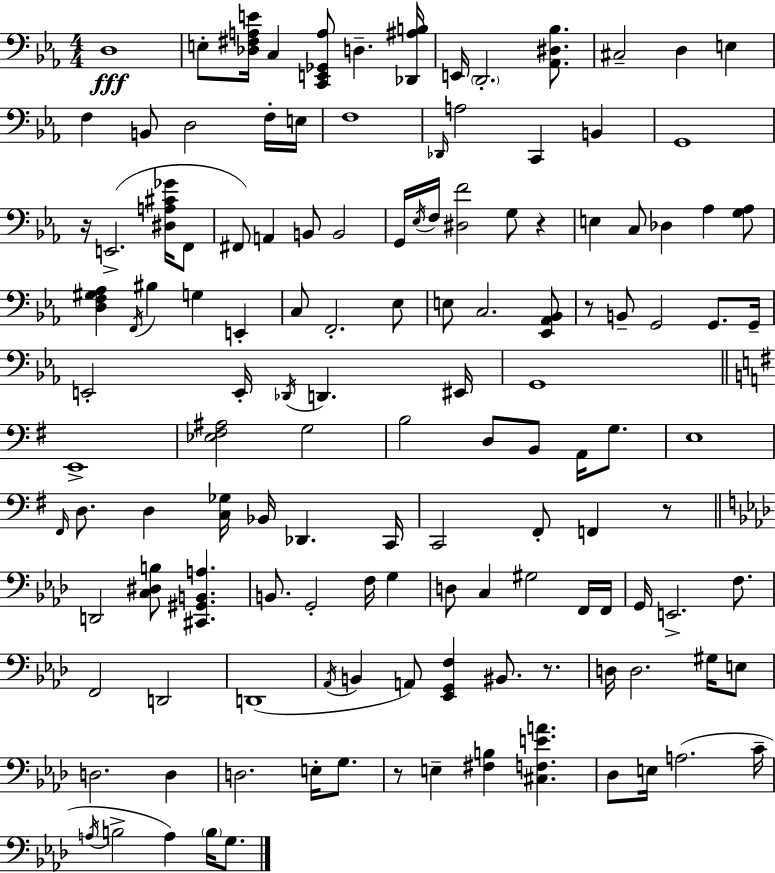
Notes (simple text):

D3/w E3/e [Db3,F#3,A3,E4]/s C3/q [C2,E2,Gb2,A3]/e D3/q. [Db2,A#3,B3]/s E2/s D2/h. [Ab2,D#3,Bb3]/e. C#3/h D3/q E3/q F3/q B2/e D3/h F3/s E3/s F3/w {Db2/s} A3/h C2/q B2/q G2/w R/s E2/h. [D#3,A3,C#4,Gb4]/s F2/e F#2/e A2/q B2/e B2/h G2/s {Eb3/s} F3/s [D#3,F4]/h G3/e R/q E3/q C3/e Db3/q Ab3/q [G3,Ab3]/e [D3,F3,G#3,Ab3]/q {F2/s} B#3/q G3/q E2/q C3/e F2/h. Eb3/e E3/e C3/h. [Eb2,Ab2,Bb2]/e R/e B2/e G2/h G2/e. G2/s E2/h E2/s {Db2/s} D2/q. E#2/s G2/w E2/w [Eb3,F#3,A#3]/h G3/h B3/h D3/e B2/e A2/s G3/e. E3/w {F#2/s} D3/e. D3/q [C3,Gb3]/s Bb2/s Db2/q. C2/s C2/h F#2/e F2/q R/e D2/h [C3,D#3,B3]/e [C#2,G#2,B2,A3]/q. B2/e. G2/h F3/s G3/q D3/e C3/q G#3/h F2/s F2/s G2/s E2/h. F3/e. F2/h D2/h D2/w {Ab2/s} B2/q A2/e [Eb2,G2,F3]/q B#2/e. R/e. D3/s D3/h. G#3/s E3/e D3/h. D3/q D3/h. E3/s G3/e. R/e E3/q [F#3,B3]/q [C#3,F3,E4,A4]/q. Db3/e E3/s A3/h. C4/s {A3/s} B3/h A3/q B3/s G3/e.